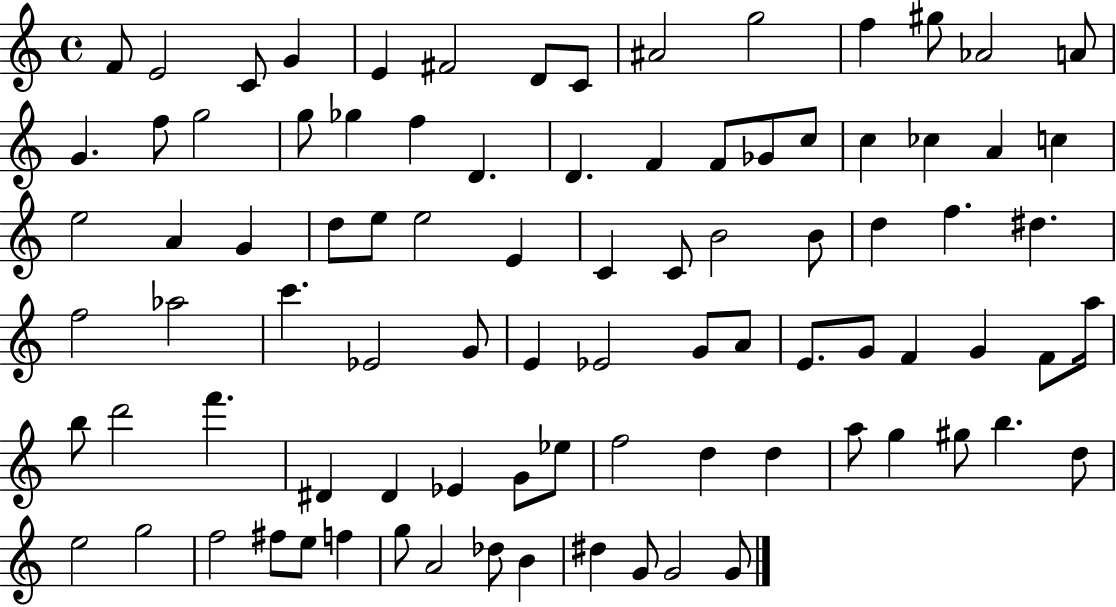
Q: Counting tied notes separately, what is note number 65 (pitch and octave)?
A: Eb4